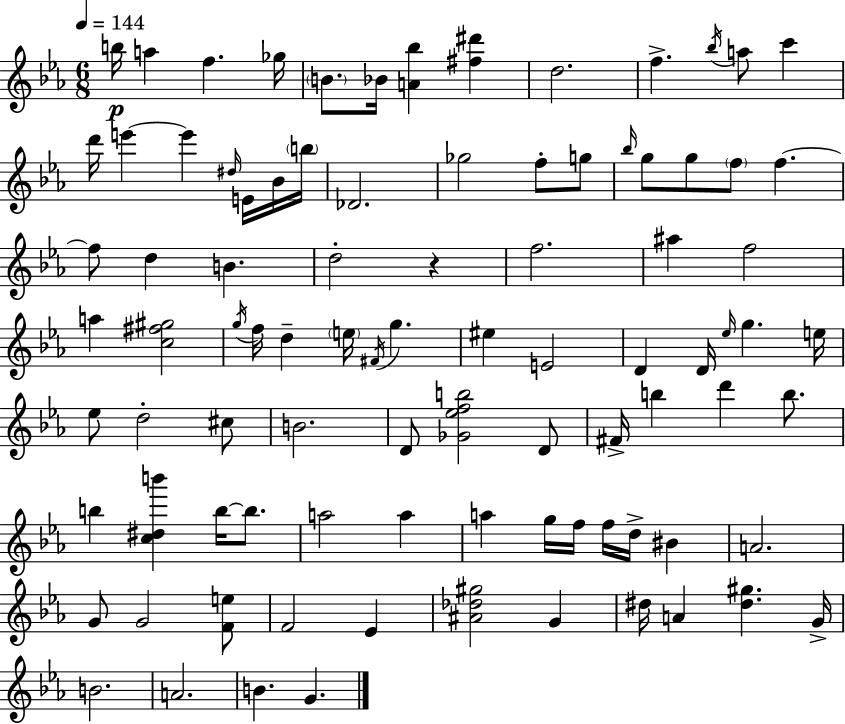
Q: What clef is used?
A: treble